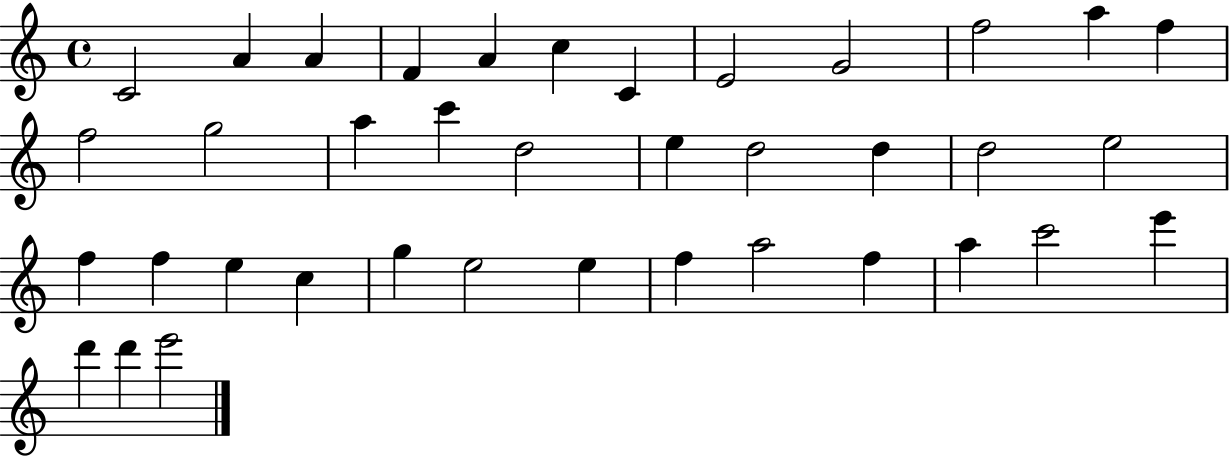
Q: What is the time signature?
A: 4/4